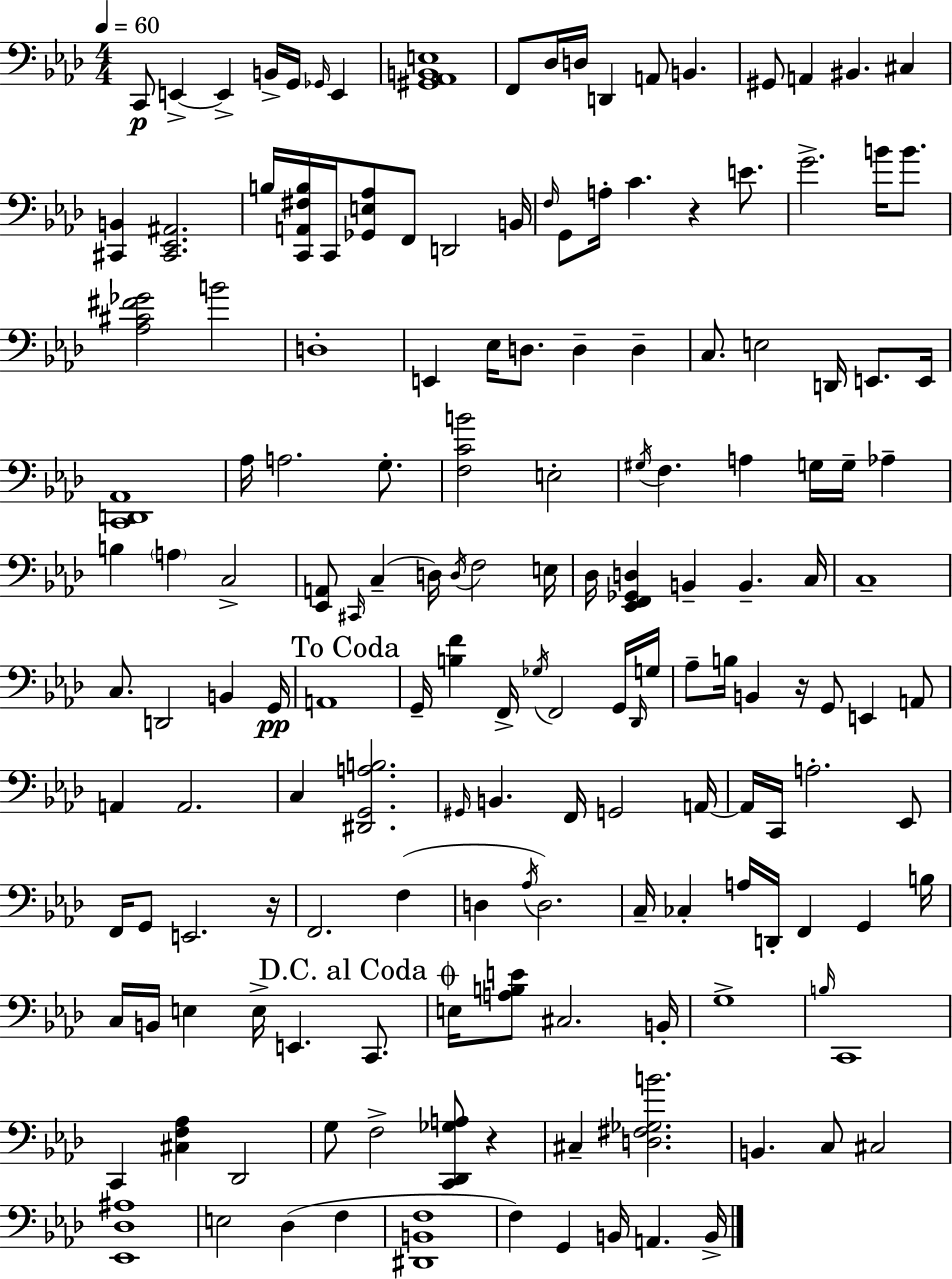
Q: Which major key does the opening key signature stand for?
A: Ab major